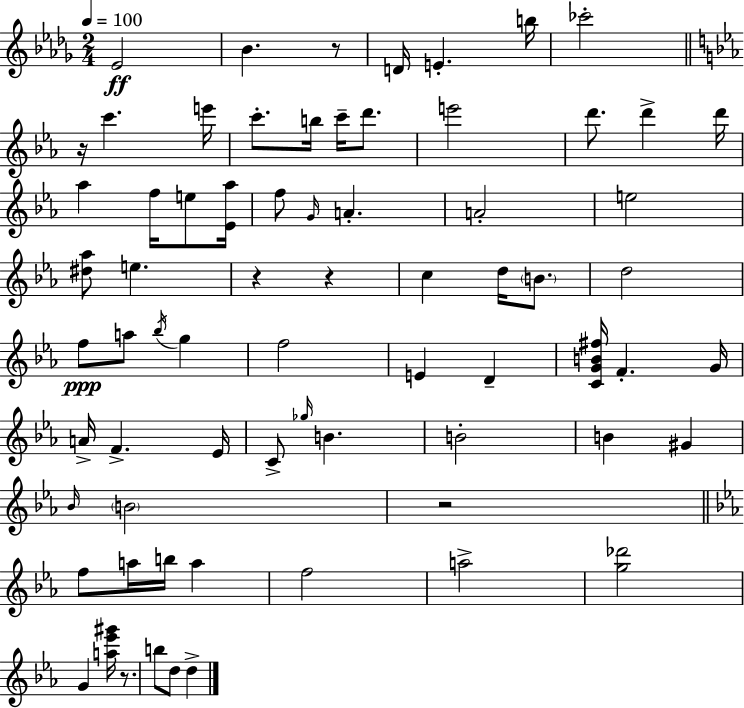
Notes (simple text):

Eb4/h Bb4/q. R/e D4/s E4/q. B5/s Cb6/h R/s C6/q. E6/s C6/e. B5/s C6/s D6/e. E6/h D6/e. D6/q D6/s Ab5/q F5/s E5/e [Eb4,Ab5]/s F5/e {G4/s} A4/q. A4/h E5/h [D#5,Ab5]/e E5/q. R/q R/q C5/q D5/s B4/e. D5/h F5/e A5/e {Bb5/s} G5/q F5/h E4/q D4/q [C4,G4,B4,F#5]/s F4/q. G4/s A4/s F4/q. Eb4/s C4/e {Gb5/s} B4/q. B4/h B4/q G#4/q {Bb4/s} B4/h R/h F5/e A5/s B5/s A5/q F5/h A5/h [G5,Db6]/h G4/q [A5,Eb6,G#6]/s R/e. B5/e D5/e D5/q